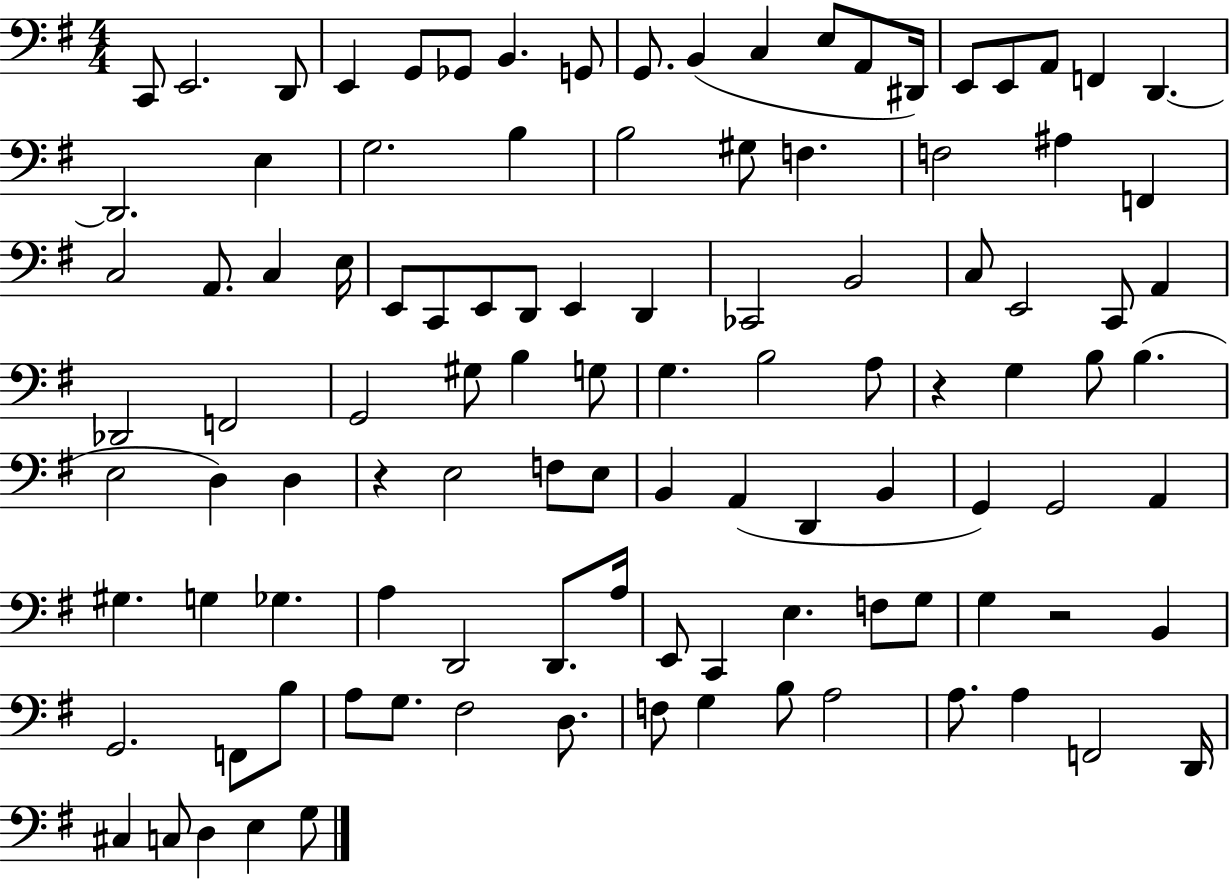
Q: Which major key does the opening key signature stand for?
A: G major